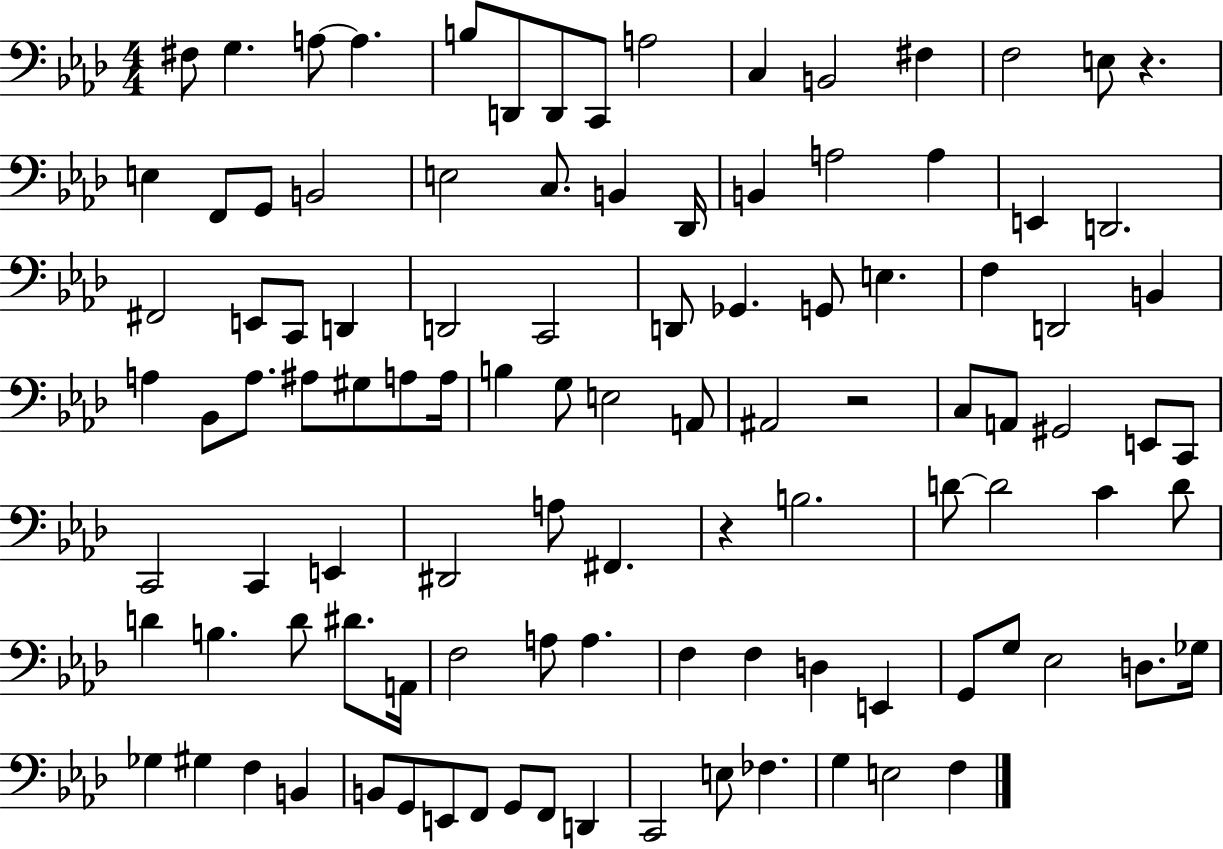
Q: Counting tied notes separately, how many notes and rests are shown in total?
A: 105